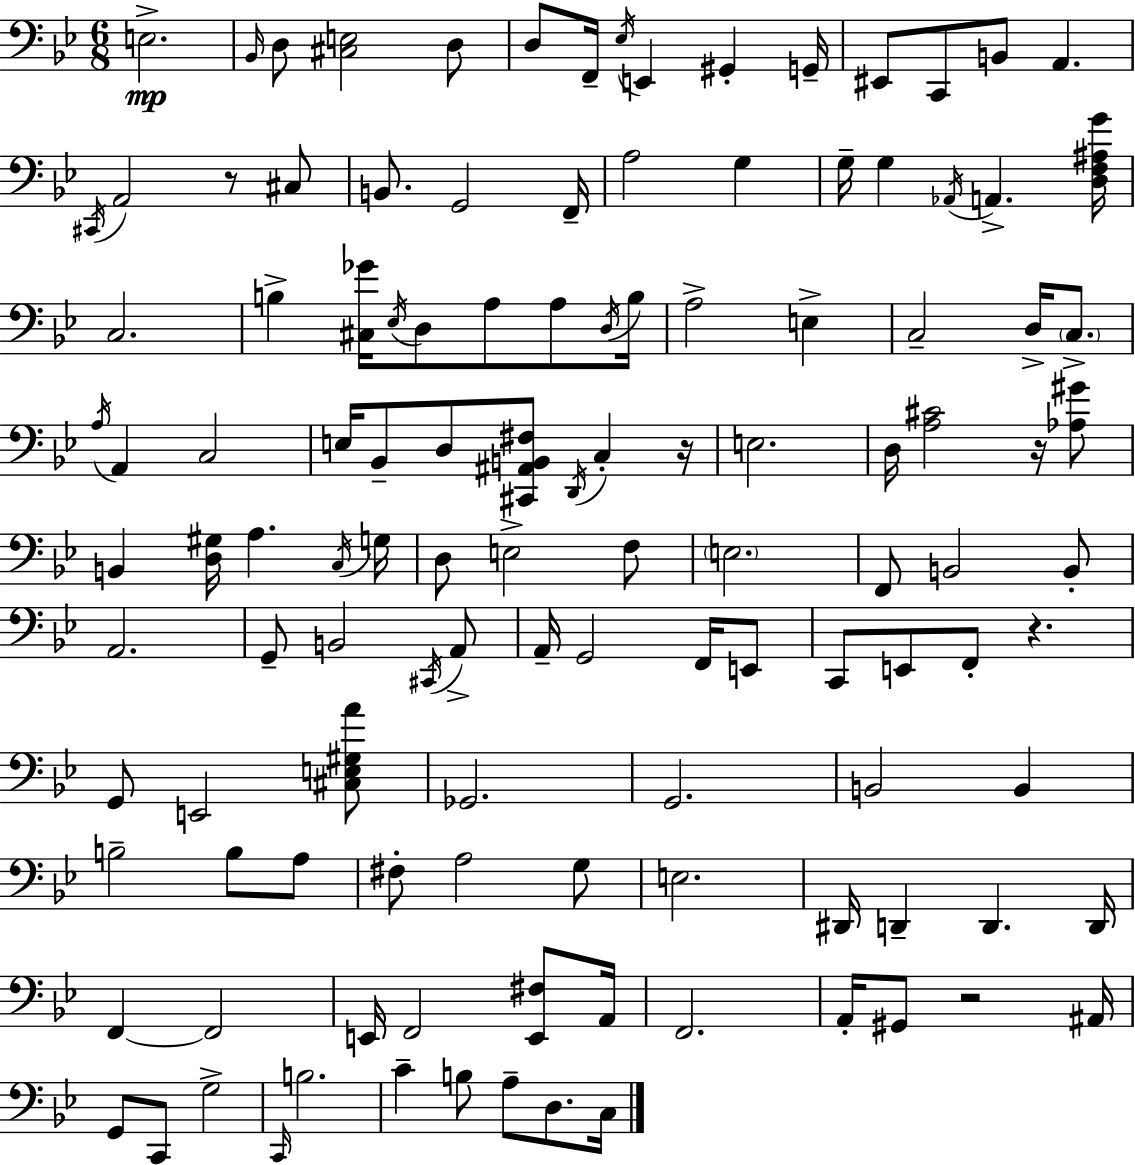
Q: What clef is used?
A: bass